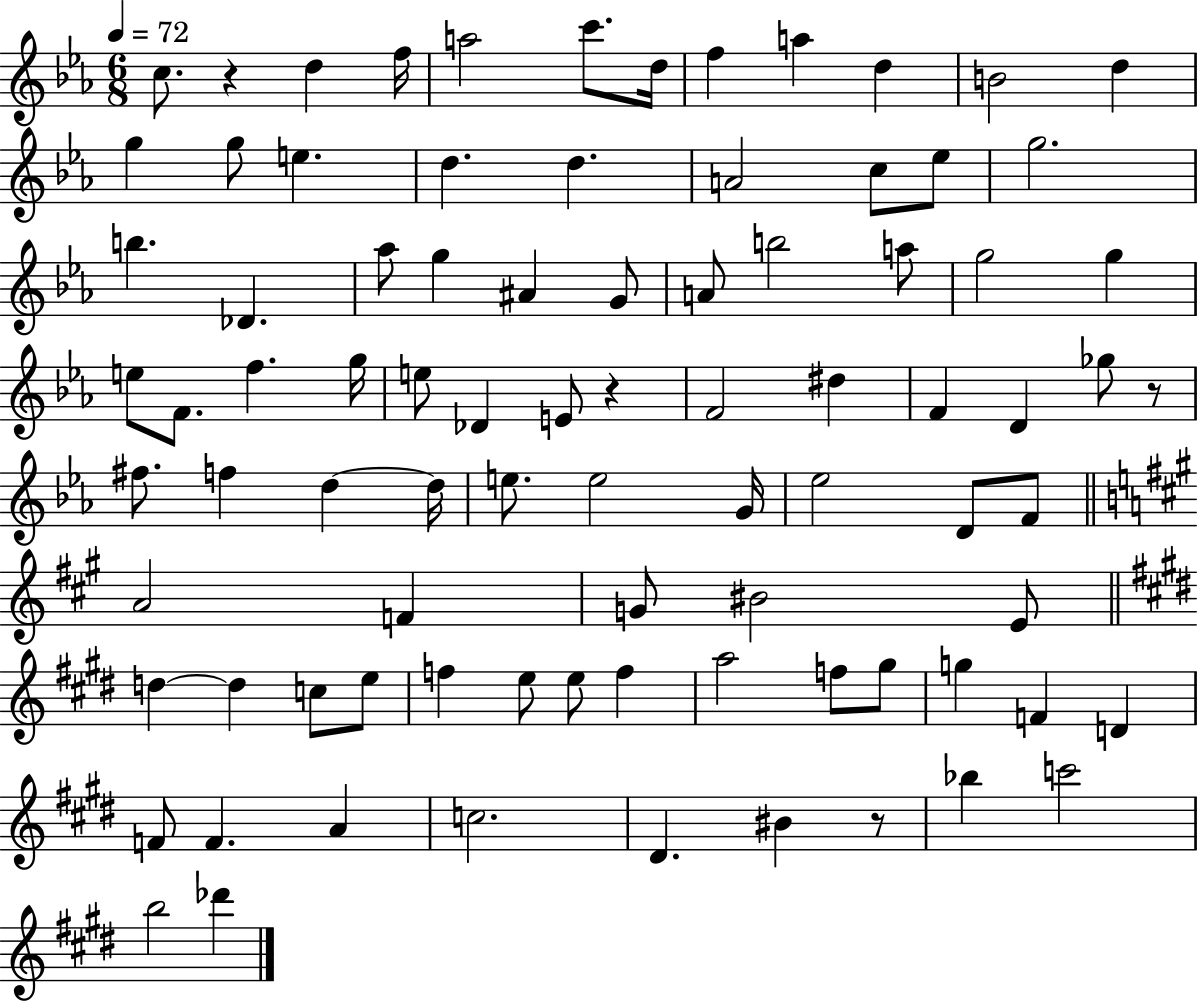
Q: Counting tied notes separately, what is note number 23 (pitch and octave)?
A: Ab5